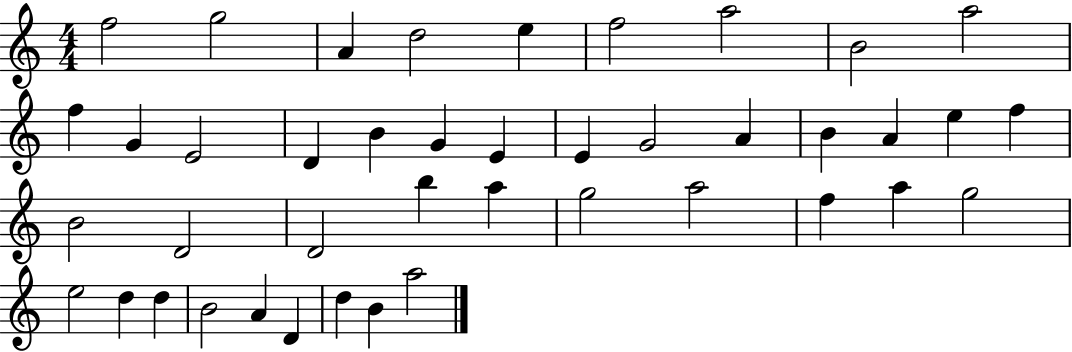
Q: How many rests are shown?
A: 0